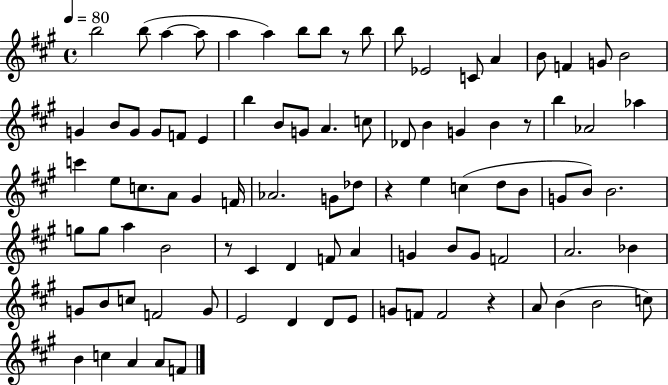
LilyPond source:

{
  \clef treble
  \time 4/4
  \defaultTimeSignature
  \key a \major
  \tempo 4 = 80
  b''2 b''8( a''4~ a''8 | a''4 a''4) b''8 b''8 r8 b''8 | b''8 ees'2 c'8 a'4 | b'8 f'4 g'8 b'2 | \break g'4 b'8 g'8 g'8 f'8 e'4 | b''4 b'8 g'8 a'4. c''8 | des'8 b'4 g'4 b'4 r8 | b''4 aes'2 aes''4 | \break c'''4 e''8 c''8. a'8 gis'4 f'16 | aes'2. g'8 des''8 | r4 e''4 c''4( d''8 b'8 | g'8 b'8) b'2. | \break g''8 g''8 a''4 b'2 | r8 cis'4 d'4 f'8 a'4 | g'4 b'8 g'8 f'2 | a'2. bes'4 | \break g'8 b'8 c''8 f'2 g'8 | e'2 d'4 d'8 e'8 | g'8 f'8 f'2 r4 | a'8 b'4( b'2 c''8) | \break b'4 c''4 a'4 a'8 f'8 | \bar "|."
}